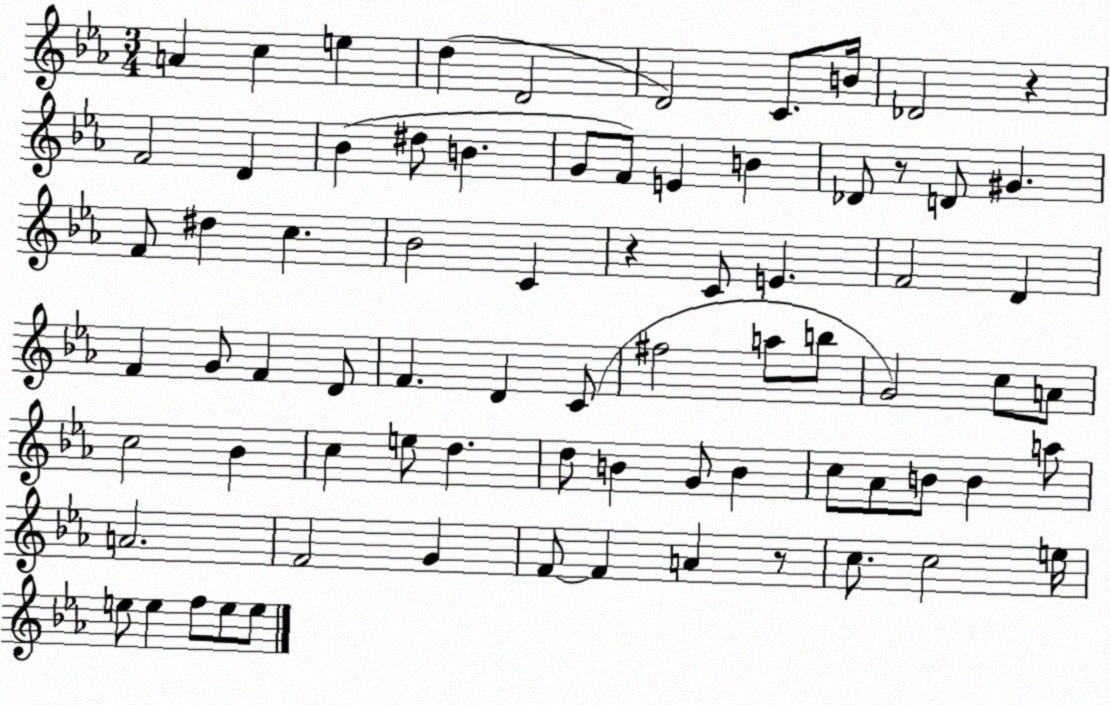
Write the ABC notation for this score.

X:1
T:
M:3/4
L:1/8
K:Eb
=A2 c2 =e2 | (d2 D4 | D4) C3/2 =B/2 | _D4 z2 |
F4 D2 | (B2 ^d =B3 | G F) =E2 =B2 | _D z =D ^G3 |
F ^d2 c3 | B4 C2 | z2 C =E3 | F4 D2 |
F2 G F2 D | F3 D2 (C | ^f4 =a =b | G4) c =A |
c4 B2 | c2 =e d3 | d =B2 G =B2 | c A =B =B2 =a |
=A6 | F4 G2 | F- F2 =A2 z | c3/2 c4 =e/2 |
=e =e2 f =e =e |]